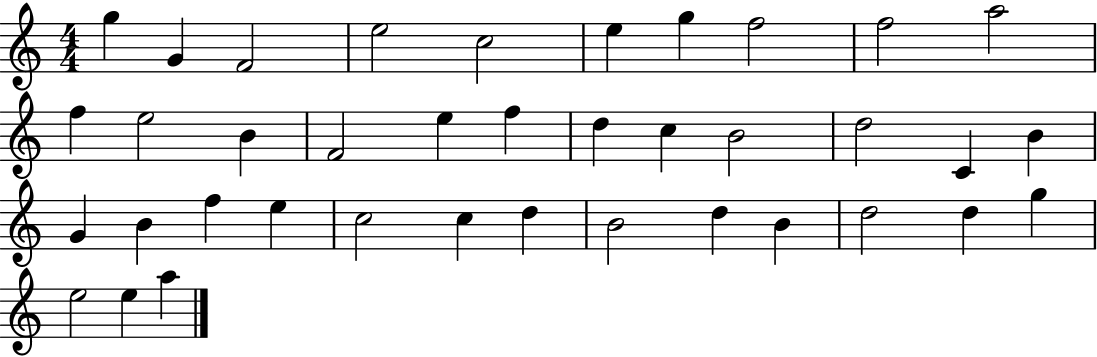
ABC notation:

X:1
T:
M:4/4
L:1/8
K:C
g2 G2 F4 | e4 c4 | e2 g2 f4 | f4 a4 |
f2 e4 B2 | F4 e2 f2 | d2 c2 B4 | d4 C2 B2 |
G2 B2 f2 e2 | c4 c2 d2 | B4 d2 B2 | d4 d2 g2 |
e4 e2 a2 |]